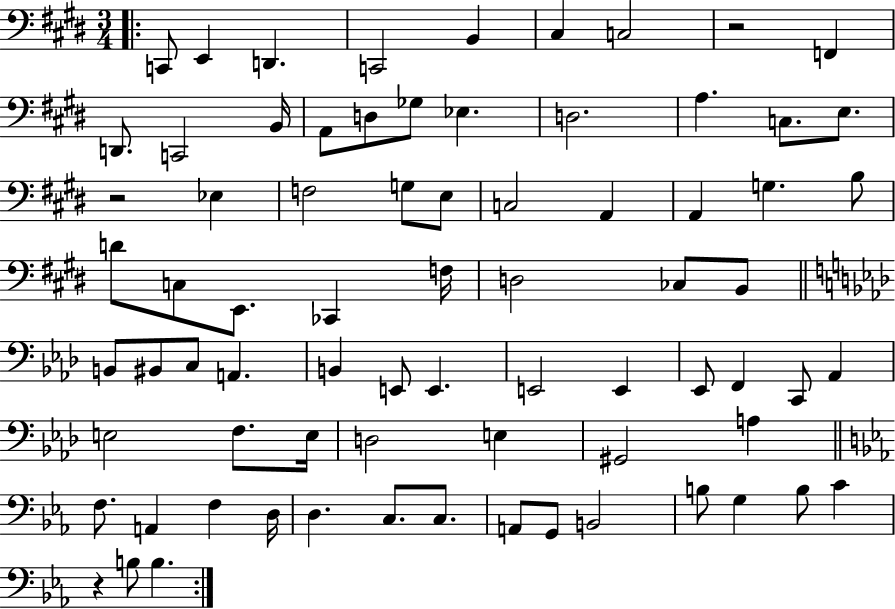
{
  \clef bass
  \numericTimeSignature
  \time 3/4
  \key e \major
  \repeat volta 2 { \bar ".|:" c,8 e,4 d,4. | c,2 b,4 | cis4 c2 | r2 f,4 | \break d,8. c,2 b,16 | a,8 d8 ges8 ees4. | d2. | a4. c8. e8. | \break r2 ees4 | f2 g8 e8 | c2 a,4 | a,4 g4. b8 | \break d'8 c8 e,8. ces,4 f16 | d2 ces8 b,8 | \bar "||" \break \key f \minor b,8 bis,8 c8 a,4. | b,4 e,8 e,4. | e,2 e,4 | ees,8 f,4 c,8 aes,4 | \break e2 f8. e16 | d2 e4 | gis,2 a4 | \bar "||" \break \key ees \major f8. a,4 f4 d16 | d4. c8. c8. | a,8 g,8 b,2 | b8 g4 b8 c'4 | \break r4 b8 b4. | }
}